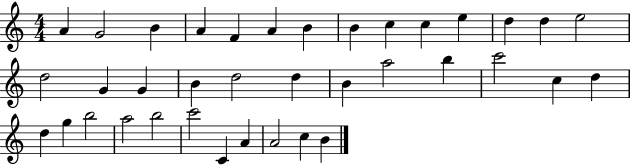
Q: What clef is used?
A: treble